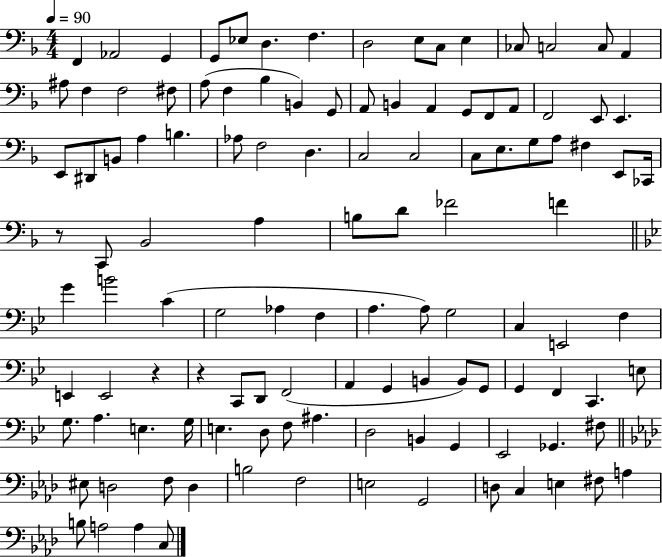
X:1
T:
M:4/4
L:1/8
Q:1/4=90
K:F clef=bass
F,,2 _A,,4 G,,2 | G,, _E, D,3 F,3 | D,4 E, C, E,2 | _C, =C,4 =C, A,,2 |
^A, F,2 F,4 ^F, | (A, F,2 B,2 =B,,2) G,, | A,, =B,,2 A,,2 G,, F,, A,, | F,,4 E,, E,,3 |
E,, ^D,, =B,, A,2 =B,3 | _A, F,4 D,3 | C,4 C,4 | C, E,3/2 G, A, ^F,2 E,, _C,,/2 |
z C,, B,,4 A,2 | =B, D _F4 =F2 ||
K:Bb clef=bass
G2 =B4 (C2 | G,4 _A,2 F,2 | A,3 A,) G,4 | C,2 =E,,4 F,2 |
=E,,2 =E,,4 z2 | z2 C,, D,, (F,,4 | A,,2 G,,2 =B,,2 =B,,) G,, | G,,2 F,,2 C,,3 =E, |
G,3/2 A,3 =E,3 G,/2 | =E,3 D, F, ^A,3 | D,4 =B,,2 G,,2 | E,,4 _G,,3 ^F, ||
K:Fm clef=bass
^E, =D,4 F, =D,2 | =B,4 F,4 | =E,4 G,,4 | =D, C,2 =E,2 ^F, =A,2 |
=B, =A,4 =A,2 C, |]